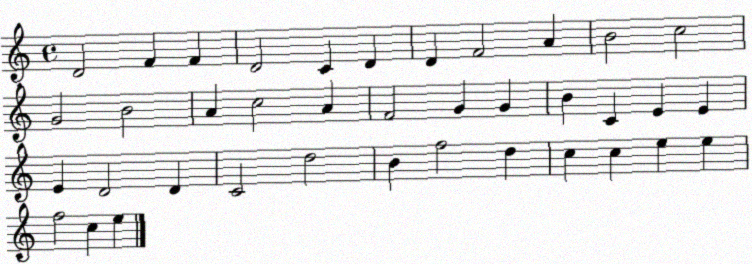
X:1
T:
M:C
L:1/8
K:C
D4 F2 F2 | D4 C2 D2 | D2 F4 A2 | B4 c4 |
G4 B4 | A2 c4 A2 | F4 G2 G2 | B2 C2 E2 E2 |
E2 D4 D2 | C4 d4 | B2 f4 d2 | c2 c2 e2 e2 |
f4 c2 e2 |]